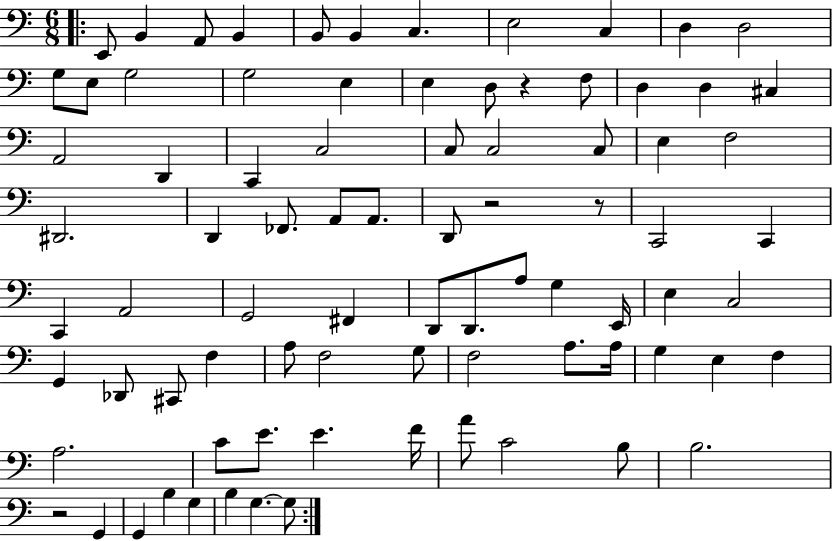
E2/e B2/q A2/e B2/q B2/e B2/q C3/q. E3/h C3/q D3/q D3/h G3/e E3/e G3/h G3/h E3/q E3/q D3/e R/q F3/e D3/q D3/q C#3/q A2/h D2/q C2/q C3/h C3/e C3/h C3/e E3/q F3/h D#2/h. D2/q Fb2/e. A2/e A2/e. D2/e R/h R/e C2/h C2/q C2/q A2/h G2/h F#2/q D2/e D2/e. A3/e G3/q E2/s E3/q C3/h G2/q Db2/e C#2/e F3/q A3/e F3/h G3/e F3/h A3/e. A3/s G3/q E3/q F3/q A3/h. C4/e E4/e. E4/q. F4/s A4/e C4/h B3/e B3/h. R/h G2/q G2/q B3/q G3/q B3/q G3/q. G3/e